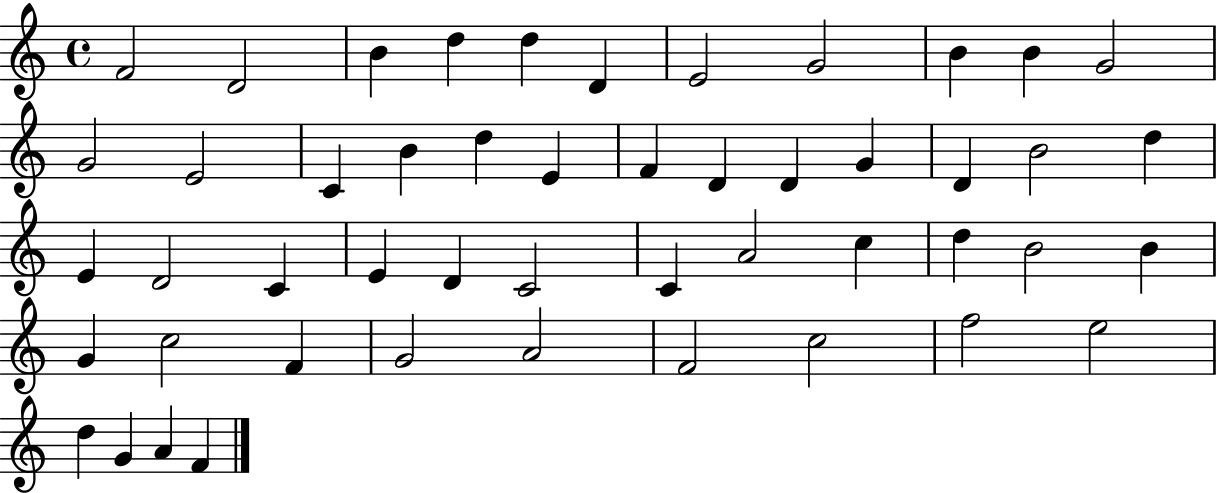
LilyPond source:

{
  \clef treble
  \time 4/4
  \defaultTimeSignature
  \key c \major
  f'2 d'2 | b'4 d''4 d''4 d'4 | e'2 g'2 | b'4 b'4 g'2 | \break g'2 e'2 | c'4 b'4 d''4 e'4 | f'4 d'4 d'4 g'4 | d'4 b'2 d''4 | \break e'4 d'2 c'4 | e'4 d'4 c'2 | c'4 a'2 c''4 | d''4 b'2 b'4 | \break g'4 c''2 f'4 | g'2 a'2 | f'2 c''2 | f''2 e''2 | \break d''4 g'4 a'4 f'4 | \bar "|."
}